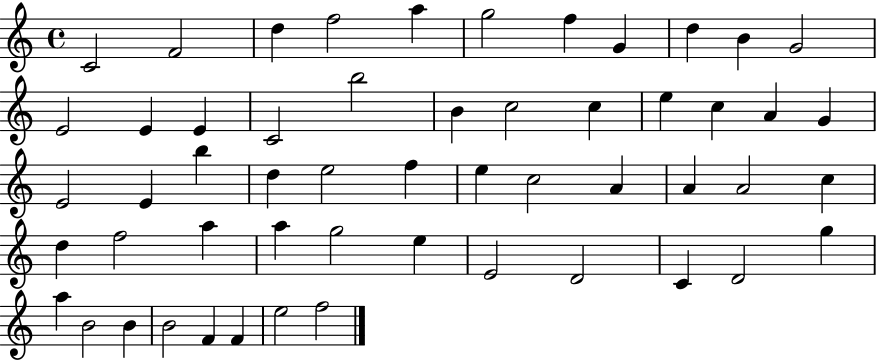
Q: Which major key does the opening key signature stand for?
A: C major